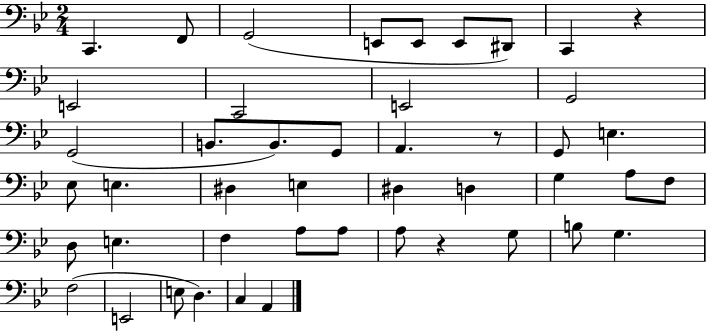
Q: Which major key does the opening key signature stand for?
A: Bb major